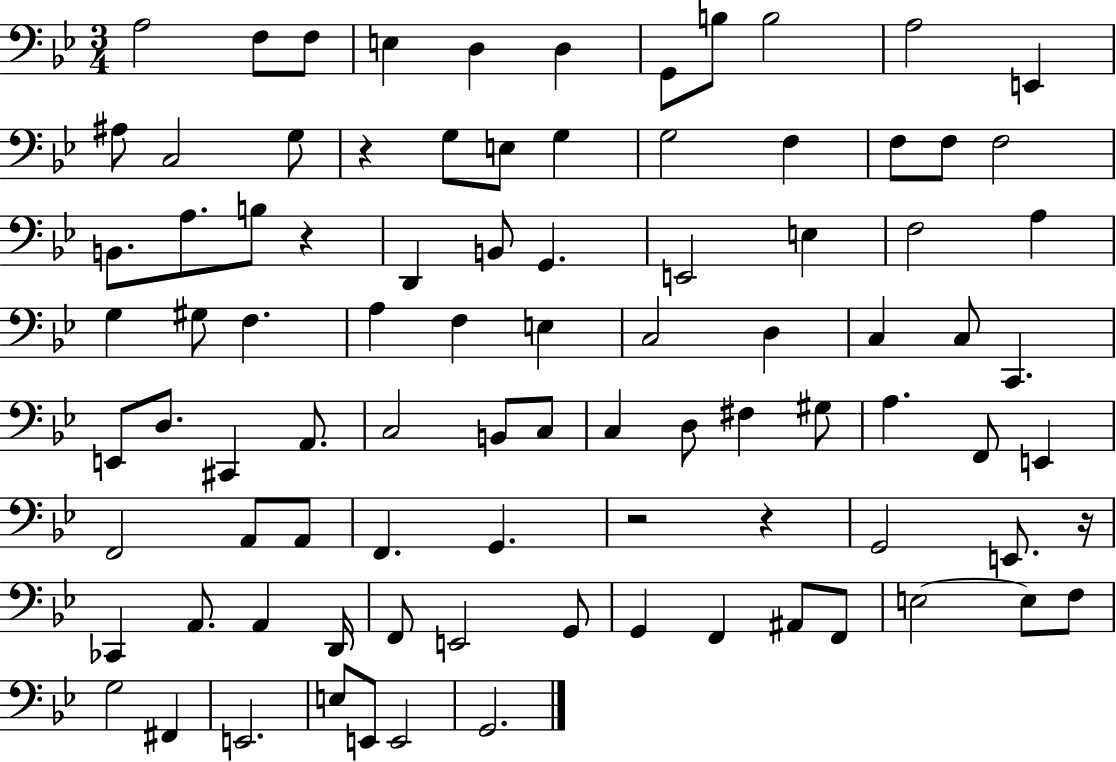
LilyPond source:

{
  \clef bass
  \numericTimeSignature
  \time 3/4
  \key bes \major
  a2 f8 f8 | e4 d4 d4 | g,8 b8 b2 | a2 e,4 | \break ais8 c2 g8 | r4 g8 e8 g4 | g2 f4 | f8 f8 f2 | \break b,8. a8. b8 r4 | d,4 b,8 g,4. | e,2 e4 | f2 a4 | \break g4 gis8 f4. | a4 f4 e4 | c2 d4 | c4 c8 c,4. | \break e,8 d8. cis,4 a,8. | c2 b,8 c8 | c4 d8 fis4 gis8 | a4. f,8 e,4 | \break f,2 a,8 a,8 | f,4. g,4. | r2 r4 | g,2 e,8. r16 | \break ces,4 a,8. a,4 d,16 | f,8 e,2 g,8 | g,4 f,4 ais,8 f,8 | e2~ e8 f8 | \break g2 fis,4 | e,2. | e8 e,8 e,2 | g,2. | \break \bar "|."
}